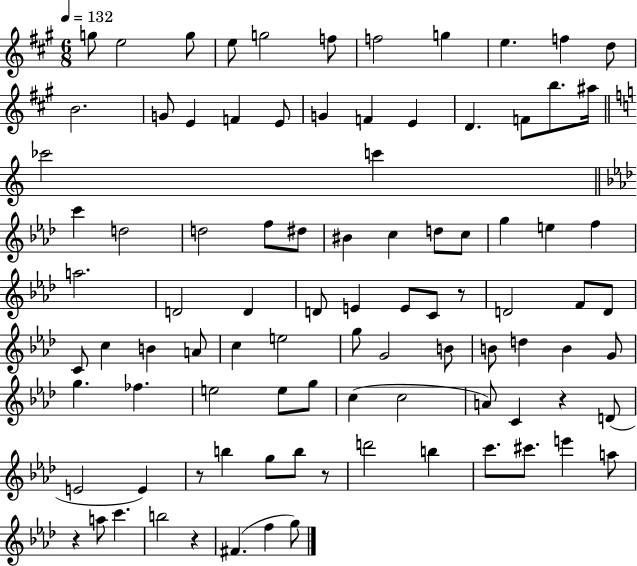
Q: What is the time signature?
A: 6/8